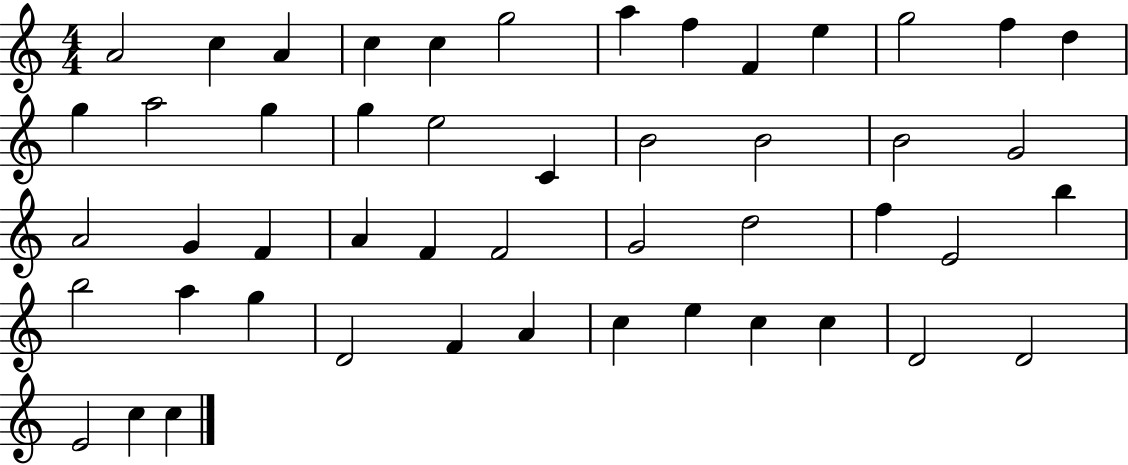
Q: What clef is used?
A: treble